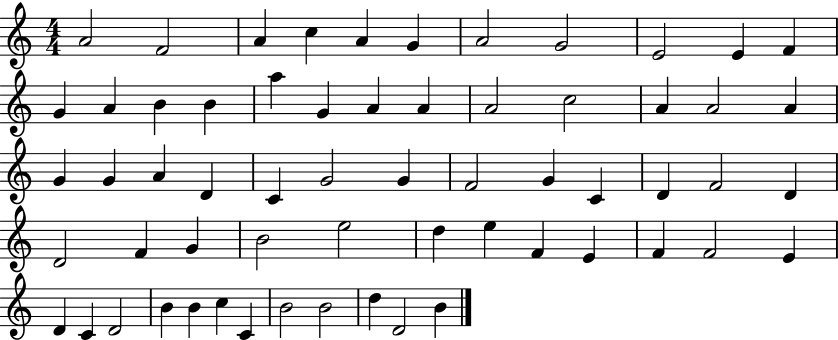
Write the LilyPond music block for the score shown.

{
  \clef treble
  \numericTimeSignature
  \time 4/4
  \key c \major
  a'2 f'2 | a'4 c''4 a'4 g'4 | a'2 g'2 | e'2 e'4 f'4 | \break g'4 a'4 b'4 b'4 | a''4 g'4 a'4 a'4 | a'2 c''2 | a'4 a'2 a'4 | \break g'4 g'4 a'4 d'4 | c'4 g'2 g'4 | f'2 g'4 c'4 | d'4 f'2 d'4 | \break d'2 f'4 g'4 | b'2 e''2 | d''4 e''4 f'4 e'4 | f'4 f'2 e'4 | \break d'4 c'4 d'2 | b'4 b'4 c''4 c'4 | b'2 b'2 | d''4 d'2 b'4 | \break \bar "|."
}